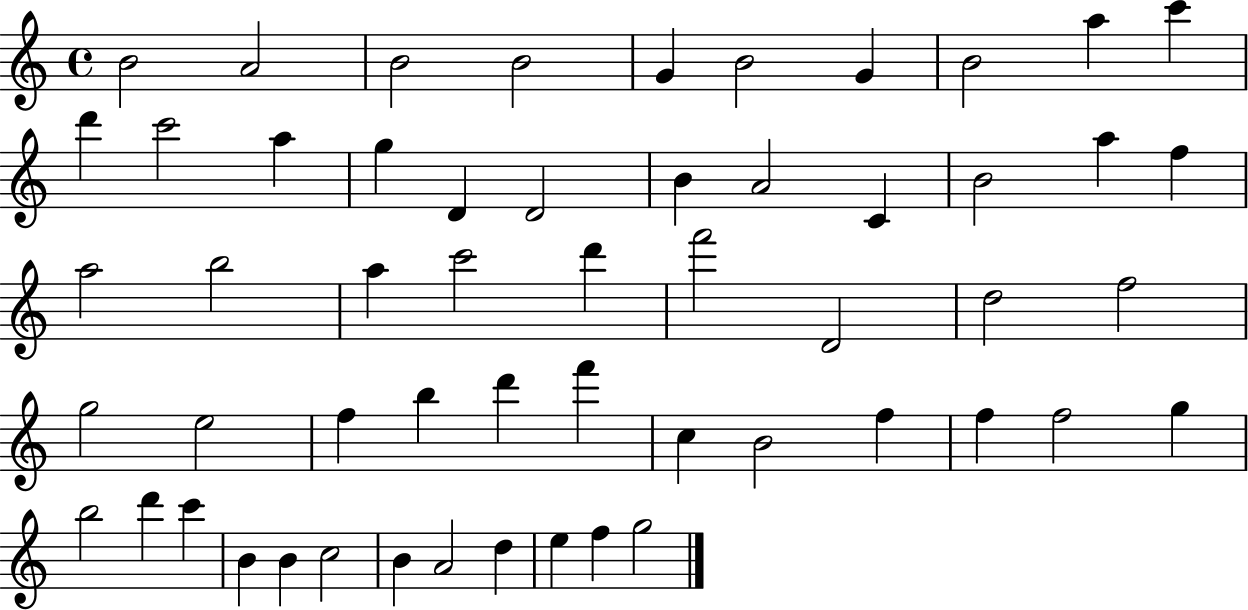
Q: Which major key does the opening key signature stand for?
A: C major